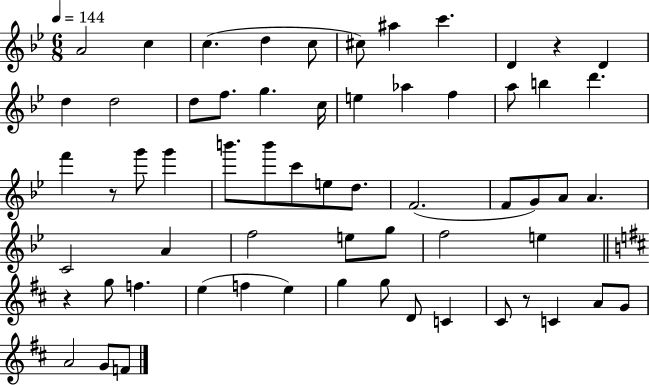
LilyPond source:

{
  \clef treble
  \numericTimeSignature
  \time 6/8
  \key bes \major
  \tempo 4 = 144
  a'2 c''4 | c''4.( d''4 c''8 | cis''8) ais''4 c'''4. | d'4 r4 d'4 | \break d''4 d''2 | d''8 f''8. g''4. c''16 | e''4 aes''4 f''4 | a''8 b''4 d'''4. | \break f'''4 r8 g'''8 g'''4 | b'''8. b'''8 c'''8 e''8 d''8. | f'2.( | f'8 g'8) a'8 a'4. | \break c'2 a'4 | f''2 e''8 g''8 | f''2 e''4 | \bar "||" \break \key d \major r4 g''8 f''4. | e''4( f''4 e''4) | g''4 g''8 d'8 c'4 | cis'8 r8 c'4 a'8 g'8 | \break a'2 g'8 f'8 | \bar "|."
}